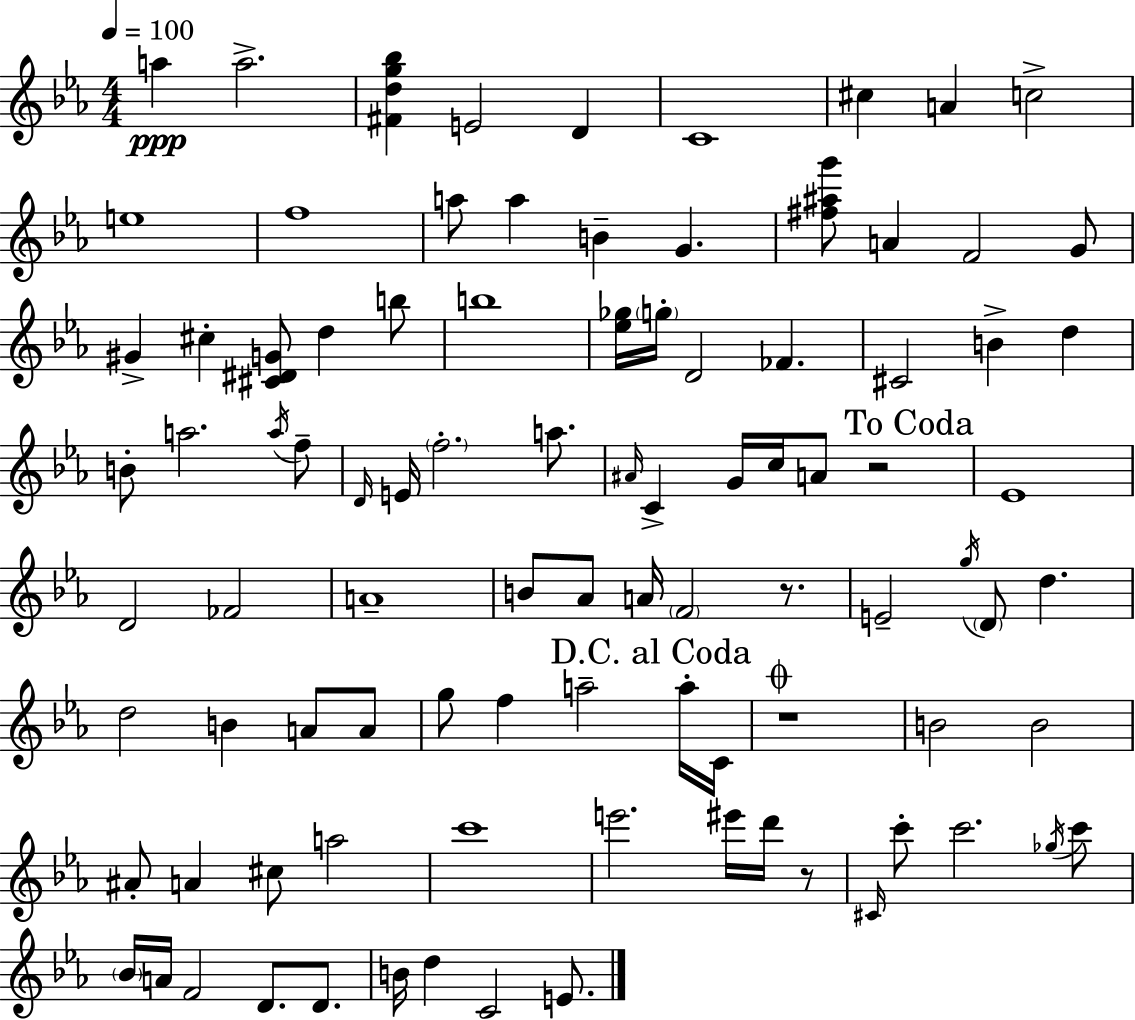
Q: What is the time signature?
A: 4/4